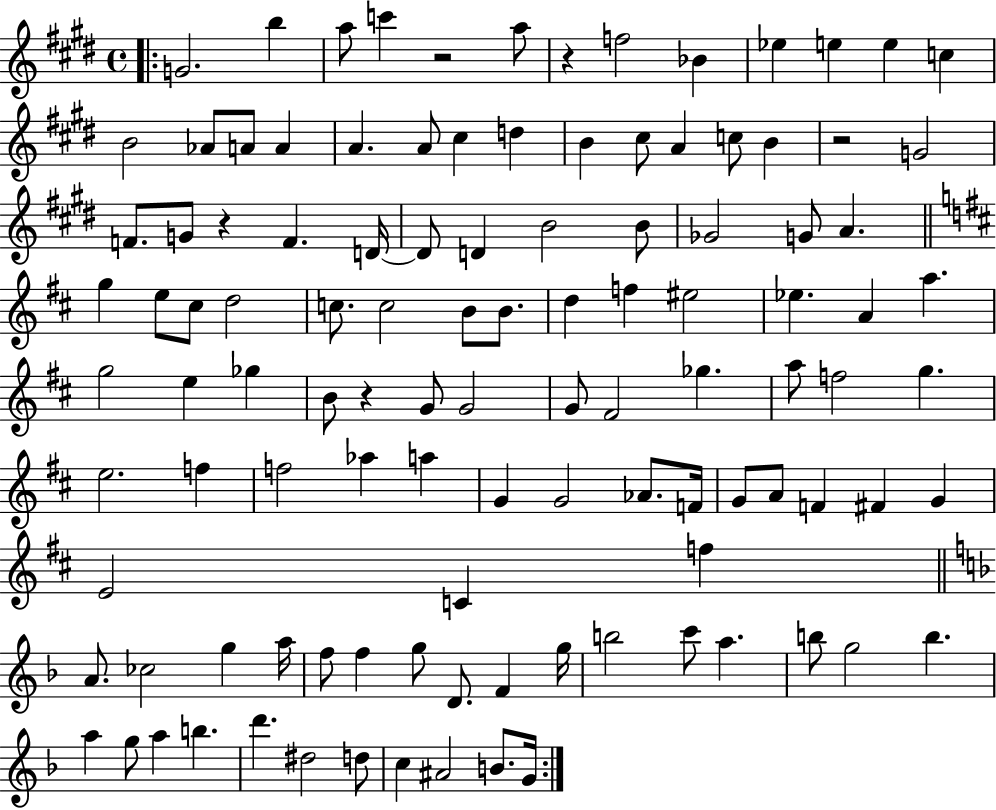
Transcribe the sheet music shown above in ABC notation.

X:1
T:
M:C
L:1/8
K:E
|: =G6 b2 | a =c'2 z4 a | z2 =f4 _B2 | _e2 =e2 =e2 =c2 |
B4 _A =A =A2 | A3 A c2 =d2 | B2 c A2 =c B2 | z4 =G4 |
=F3/2 =G z2 =F3 =D/2- | =D =D2 B4 B | _G4 =G A3 ||
K:Bm
g2 e c d4 | =c3/2 =c4 B B3/2 | d2 =f2 ^e4 | _e3 A2 a3 |
g4 e2 _g2 | B z2 G G4 | G F4 _g3 | a =f4 g3 |
e6 =f2 | =f4 _a2 =a2 | G2 G4 _A3/2 =F/2 | G A =F2 ^F2 G2 |
E4 =C2 =f2 ||
K:Dm
A3/2 _c4 g2 a/2 | f f2 g D3/2 F2 g/2 | =b4 c' a3 | =b g4 =b3 |
a2 g a2 =b3 | d'3 ^d4 =d | c2 ^A4 =B3/2 G/2 :|